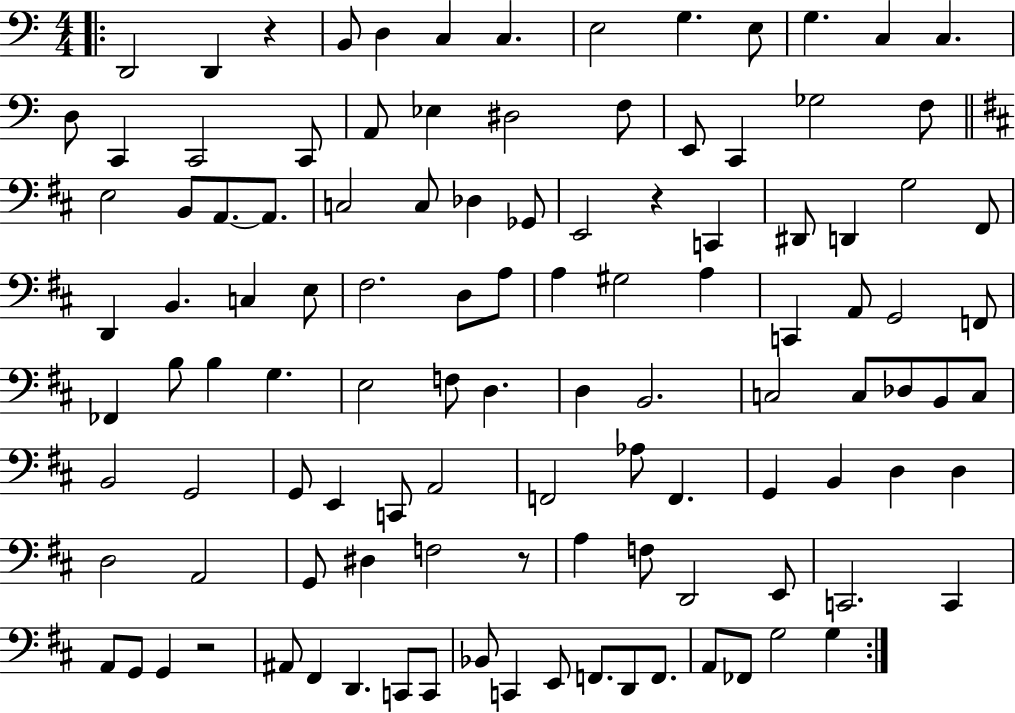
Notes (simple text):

D2/h D2/q R/q B2/e D3/q C3/q C3/q. E3/h G3/q. E3/e G3/q. C3/q C3/q. D3/e C2/q C2/h C2/e A2/e Eb3/q D#3/h F3/e E2/e C2/q Gb3/h F3/e E3/h B2/e A2/e. A2/e. C3/h C3/e Db3/q Gb2/e E2/h R/q C2/q D#2/e D2/q G3/h F#2/e D2/q B2/q. C3/q E3/e F#3/h. D3/e A3/e A3/q G#3/h A3/q C2/q A2/e G2/h F2/e Fb2/q B3/e B3/q G3/q. E3/h F3/e D3/q. D3/q B2/h. C3/h C3/e Db3/e B2/e C3/e B2/h G2/h G2/e E2/q C2/e A2/h F2/h Ab3/e F2/q. G2/q B2/q D3/q D3/q D3/h A2/h G2/e D#3/q F3/h R/e A3/q F3/e D2/h E2/e C2/h. C2/q A2/e G2/e G2/q R/h A#2/e F#2/q D2/q. C2/e C2/e Bb2/e C2/q E2/e F2/e. D2/e F2/e. A2/e Fb2/e G3/h G3/q